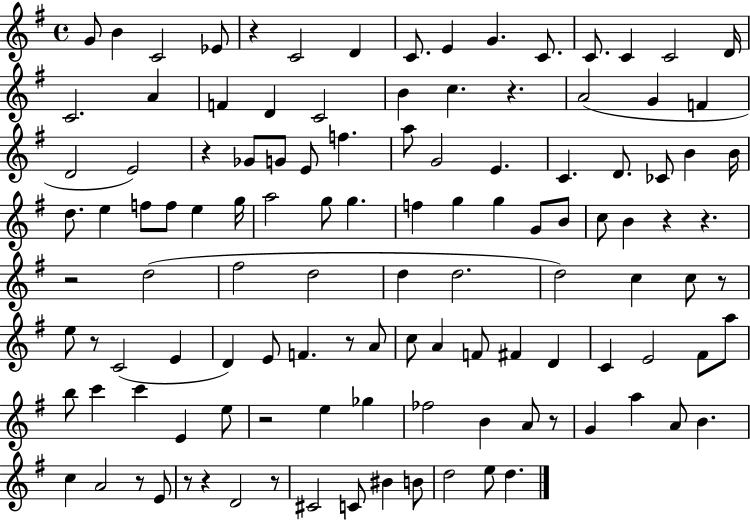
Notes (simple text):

G4/e B4/q C4/h Eb4/e R/q C4/h D4/q C4/e. E4/q G4/q. C4/e. C4/e. C4/q C4/h D4/s C4/h. A4/q F4/q D4/q C4/h B4/q C5/q. R/q. A4/h G4/q F4/q D4/h E4/h R/q Gb4/e G4/e E4/e F5/q. A5/e G4/h E4/q. C4/q. D4/e. Cb4/e B4/q B4/s D5/e. E5/q F5/e F5/e E5/q G5/s A5/h G5/e G5/q. F5/q G5/q G5/q G4/e B4/e C5/e B4/q R/q R/q. R/h D5/h F#5/h D5/h D5/q D5/h. D5/h C5/q C5/e R/e E5/e R/e C4/h E4/q D4/q E4/e F4/q. R/e A4/e C5/e A4/q F4/e F#4/q D4/q C4/q E4/h F#4/e A5/e B5/e C6/q C6/q E4/q E5/e R/h E5/q Gb5/q Fb5/h B4/q A4/e R/e G4/q A5/q A4/e B4/q. C5/q A4/h R/e E4/e R/e R/q D4/h R/e C#4/h C4/e B#4/q B4/e D5/h E5/e D5/q.